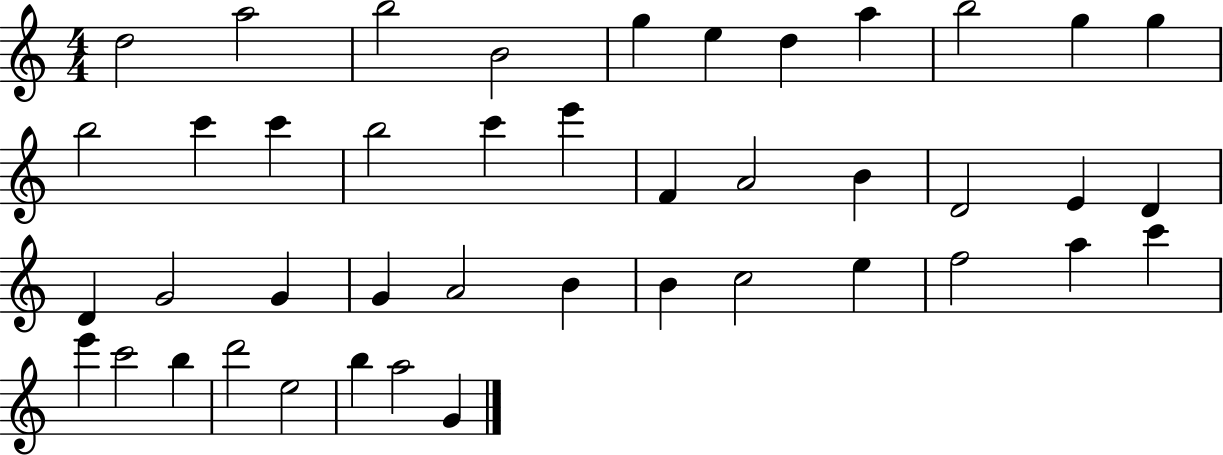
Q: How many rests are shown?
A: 0